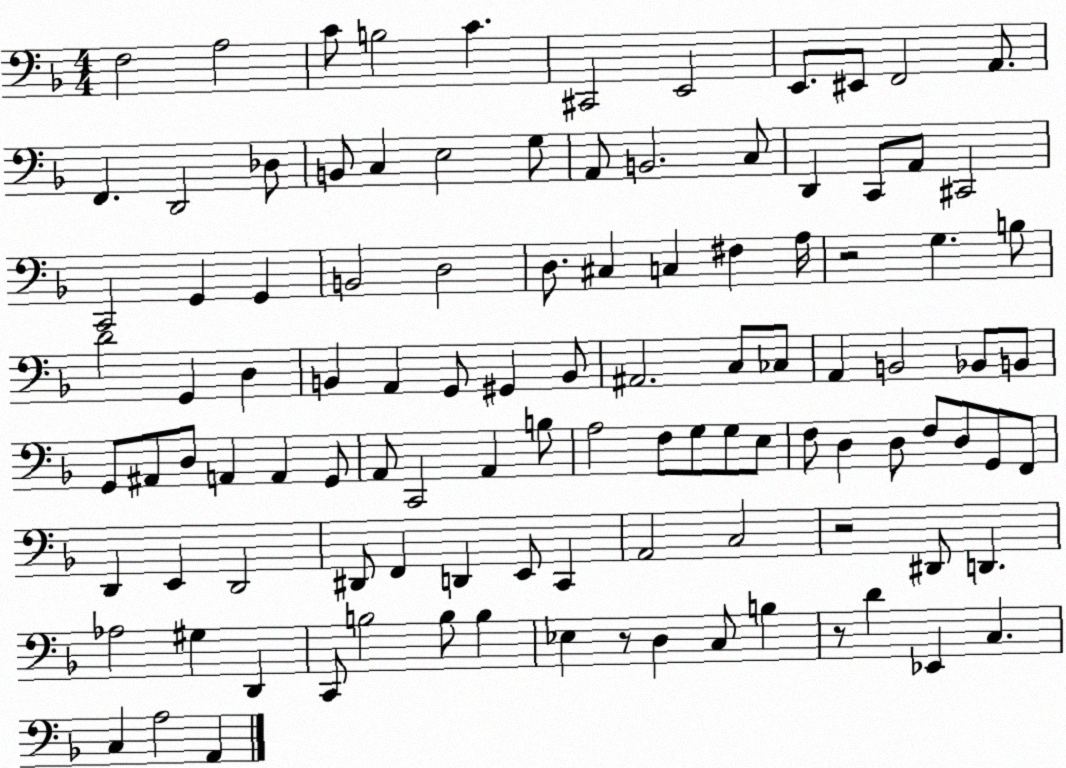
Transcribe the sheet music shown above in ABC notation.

X:1
T:
M:4/4
L:1/8
K:F clef=bass
F,4 A,4 | C =B,4 C3 | ^C,,4 E,,4 | E,,3/2 ^E,, F,,4 A,,3/2 |
F,,3 D,,4 _D, | =B,, C,2 E,4 G, | A,, =B,,6 C, | D,,2 C,, A,, ^C,,4 |
C,,4 G,,2 G,,2 | =B,,4 D,4 | D,3/2 ^C,2 =C,2 ^F,2 A,/2 | z4 G,3 =B, |
D4 G,,2 D,2 | =B,,2 A,,2 G,, ^G,,2 =B,, | ^A,,6 C, _C, | A,,2 =B,,4 _B,, =B,, |
G,, ^A,, D, =A,,2 =A,,2 G,, | A,, C,,4 A,,2 =B, | A,4 F, G, G, E, | F, D,2 D, F, D, G,, F,, |
D,,2 E,,2 D,,4 | ^D,, F,,2 =D,,2 E,, C,,2 | A,,4 C,4 | z4 ^D,, =D,,3 |
_A,4 ^G,2 D,,2 | C,, =B,4 =B, =B,2 | _E,2 z D,2 C, =B,2 | z D2 _E,,2 C,3 |
C,2 A,4 A,,2 |]